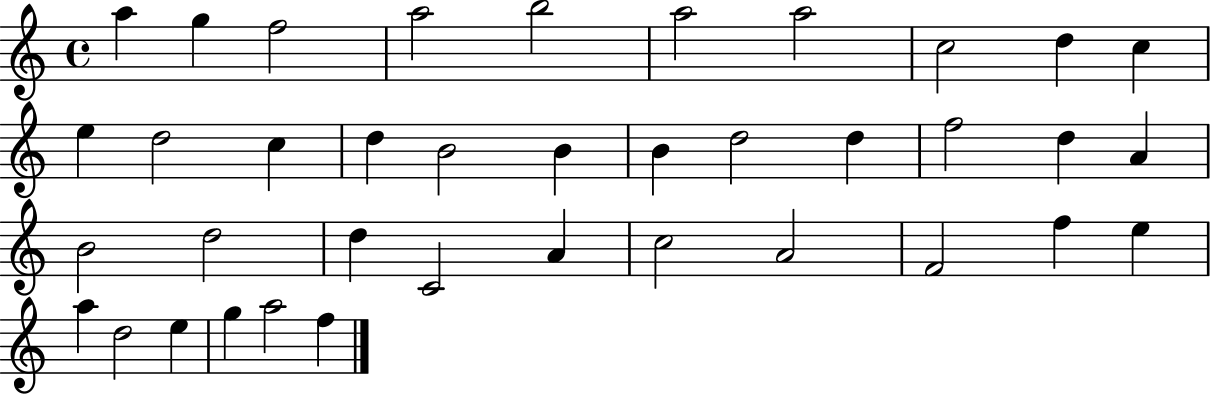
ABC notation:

X:1
T:
M:C
L:1/8
K:C
a2 g2 f4 | a4 b4 | a4 a4 | c4 d2 c2 |
e2 d4 c2 | d2 B4 B2 | B2 d4 d2 | f4 d2 A2 |
B4 d4 | d2 C4 A2 | c4 A4 | F4 f2 e2 |
a2 d4 e2 | g2 a4 f2 |]